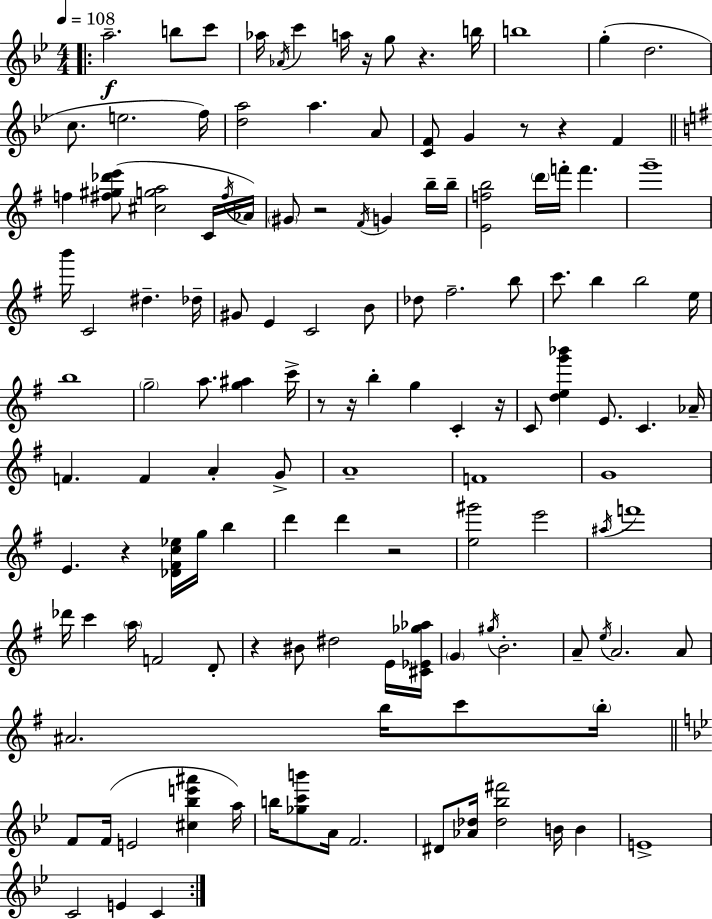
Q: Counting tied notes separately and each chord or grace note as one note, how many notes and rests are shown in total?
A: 131